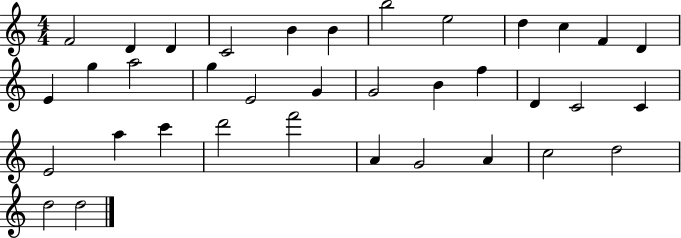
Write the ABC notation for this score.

X:1
T:
M:4/4
L:1/8
K:C
F4 D2 D2 | C4 B2 B2 | b4 e4 | d2 c2 F2 D2 |
E2 g2 a4 | g2 E4 G2 | G4 B2 f2 | D2 C4 C2 |
E4 a2 c'2 | d'4 f'4 | A2 G4 A2 | c4 d4 |
d4 d4 |]